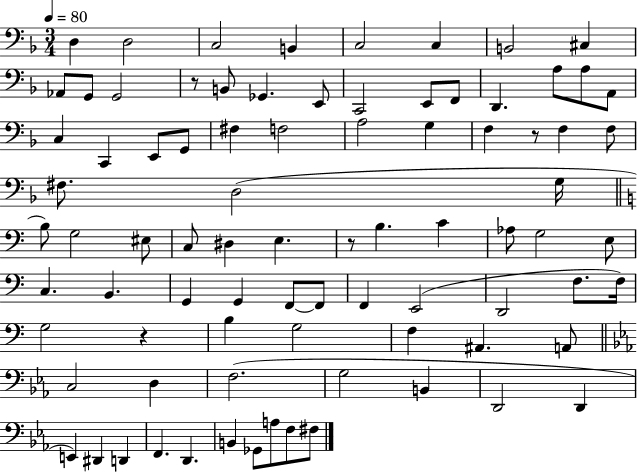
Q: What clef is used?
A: bass